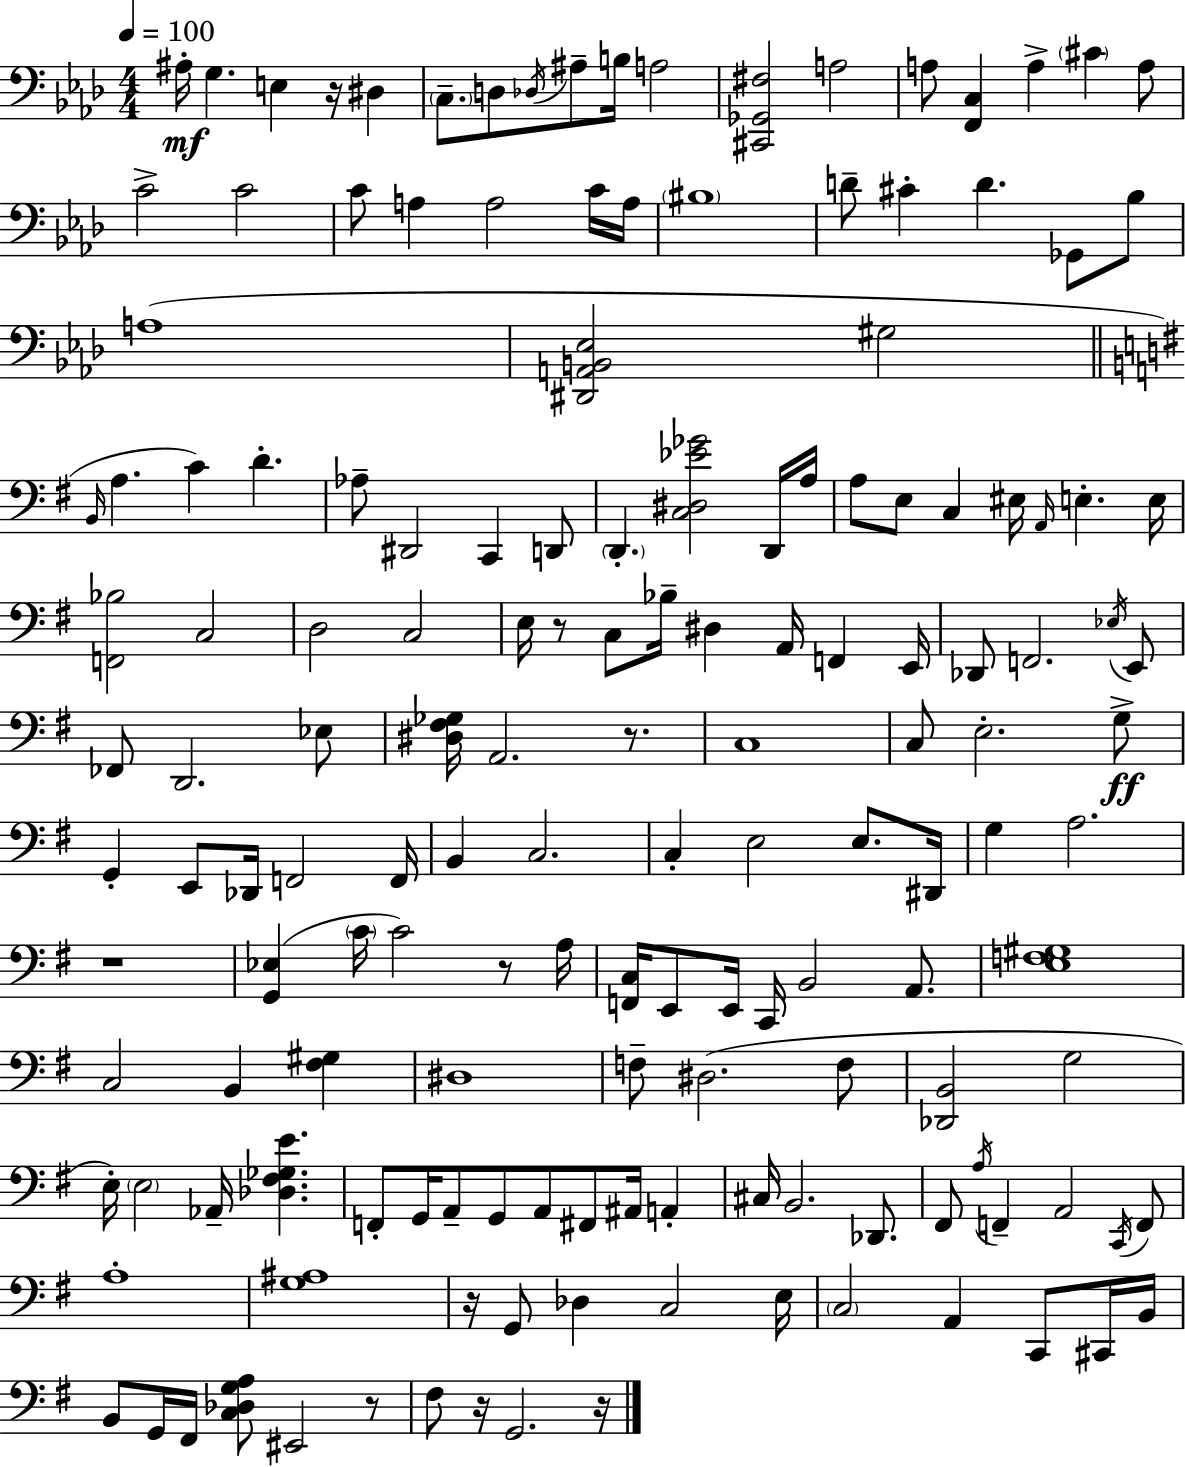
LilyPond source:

{
  \clef bass
  \numericTimeSignature
  \time 4/4
  \key aes \major
  \tempo 4 = 100
  ais16-.\mf g4. e4 r16 dis4 | \parenthesize c8.-- d8 \acciaccatura { des16 } ais8-- b16 a2 | <cis, ges, fis>2 a2 | a8 <f, c>4 a4-> \parenthesize cis'4 a8 | \break c'2-> c'2 | c'8 a4 a2 c'16 a16 | \parenthesize bis1 | d'8-- cis'4-. d'4. ges,8 bes8 | \break a1( | <dis, a, b, ees>2 gis2 | \bar "||" \break \key g \major \grace { b,16 } a4. c'4) d'4.-. | aes8-- dis,2 c,4 d,8 | \parenthesize d,4.-. <c dis ees' ges'>2 d,16 a16 | a8 e8 c4 eis16 \grace { a,16 } e4.-. e16 | \break <f, bes>2 c2 | d2 c2 | e16 r8 c8 bes16-- dis4 a,16 f,4 e,16 | des,8 f,2. \acciaccatura { ees16 } e,8 | \break fes,8 d,2. ees8 | <dis fis ges>16 a,2. r8. | c1 | c8 e2.-. g8->\ff | \break g,4-. e,8 des,16 f,2 f,16 | b,4 c2. | c4-. e2 e8. dis,16 | g4 a2. | \break r1 | <g, ees>4( \parenthesize c'16 c'2) r8 a16 | <f, c>16 e,8 e,16 c,16 b,2 a,8. | <e f gis>1 | \break c2 b,4 <fis gis>4 | dis1 | f8-- dis2.( f8 | <des, b,>2 g2 | \break e16-.) \parenthesize e2 aes,16-- <des fis ges e'>4. | f,8-. g,16 a,8-- g,8 a,8 fis,8 ais,16 a,4-. | cis16 b,2. des,8. | fis,8 \acciaccatura { a16 } f,4-- a,2 \acciaccatura { c,16 } f,8 | \break a1-. | <g ais>1 | r16 g,8 des4 c2 e16 | \parenthesize c2 a,4 c,8 cis,16 b,16 | \break b,8 g,16 fis,16 <c des g a>8 eis,2 r8 | fis8 r16 g,2. r16 | \bar "|."
}